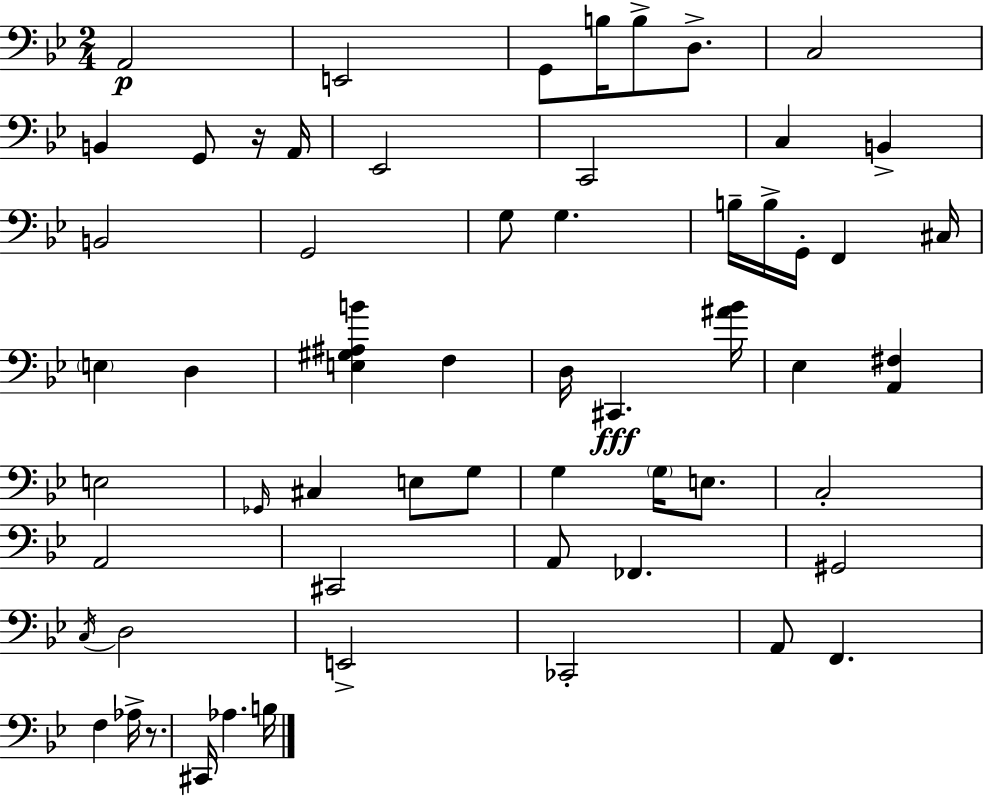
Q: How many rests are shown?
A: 2